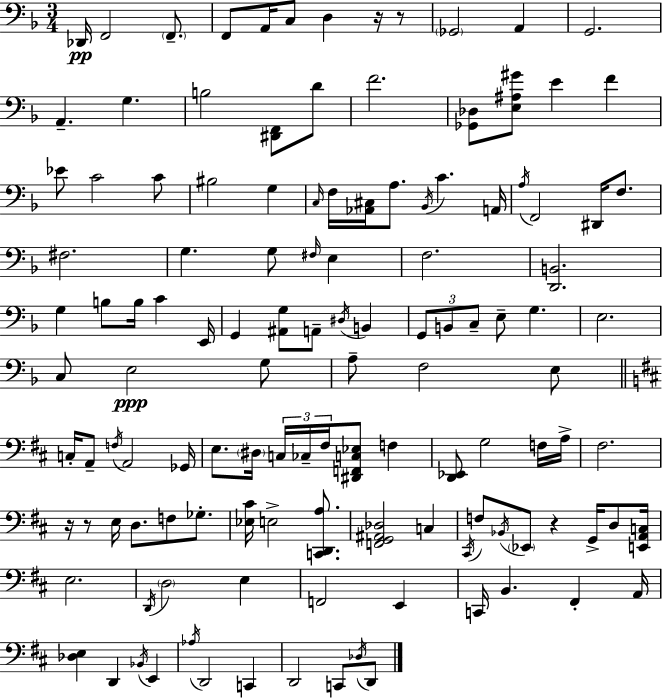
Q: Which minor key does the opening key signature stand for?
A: D minor